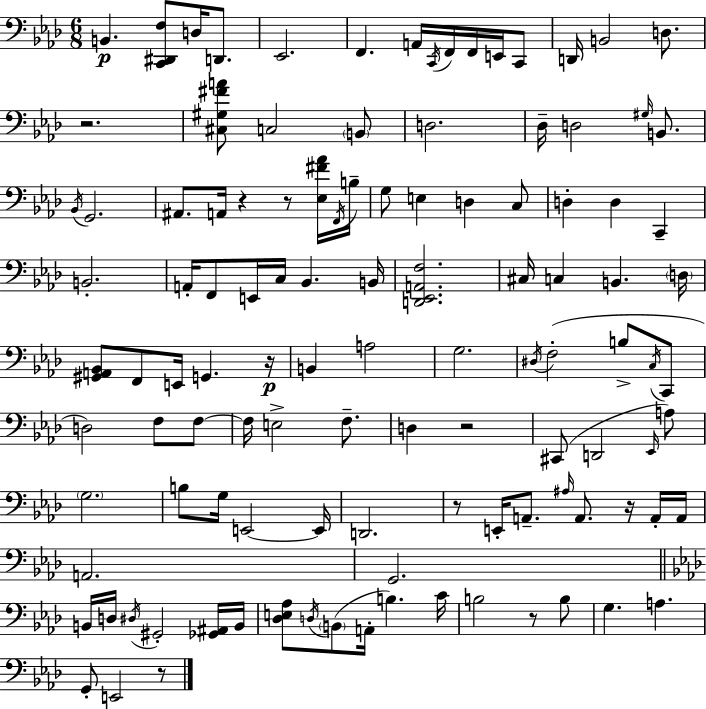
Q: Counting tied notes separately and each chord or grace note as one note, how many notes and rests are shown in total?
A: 113